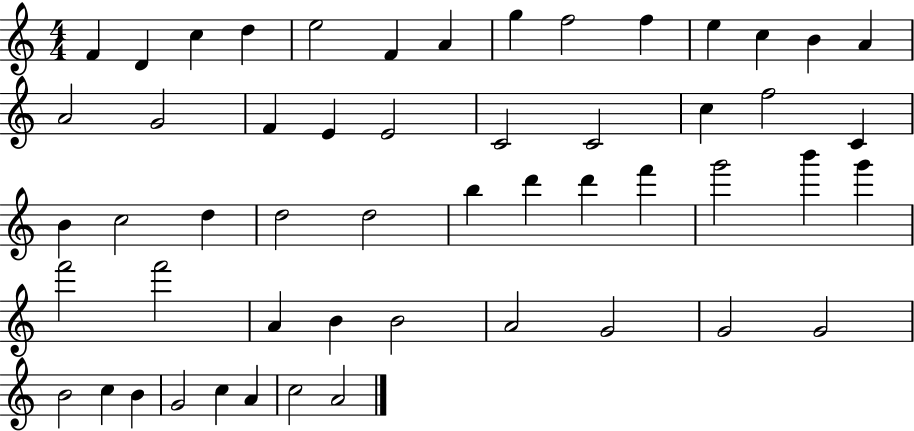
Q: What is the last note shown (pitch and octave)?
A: A4